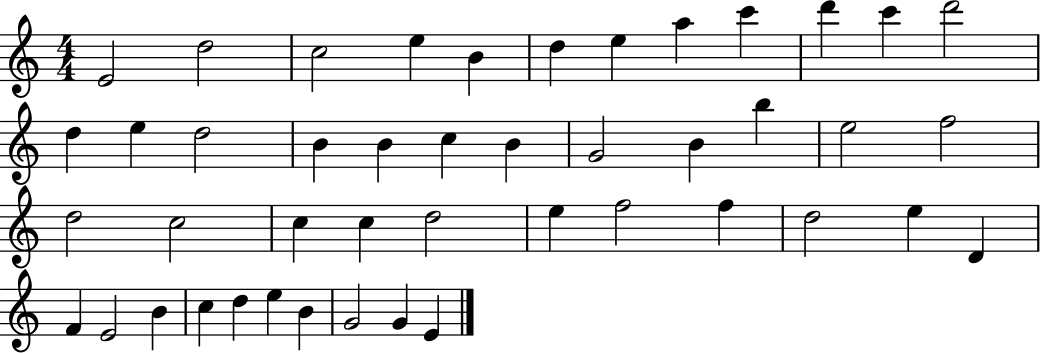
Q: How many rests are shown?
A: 0